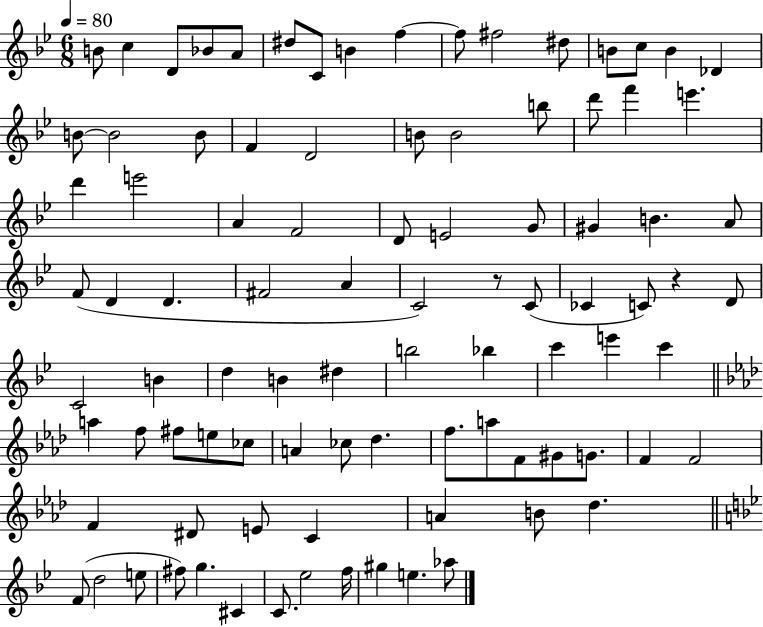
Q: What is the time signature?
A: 6/8